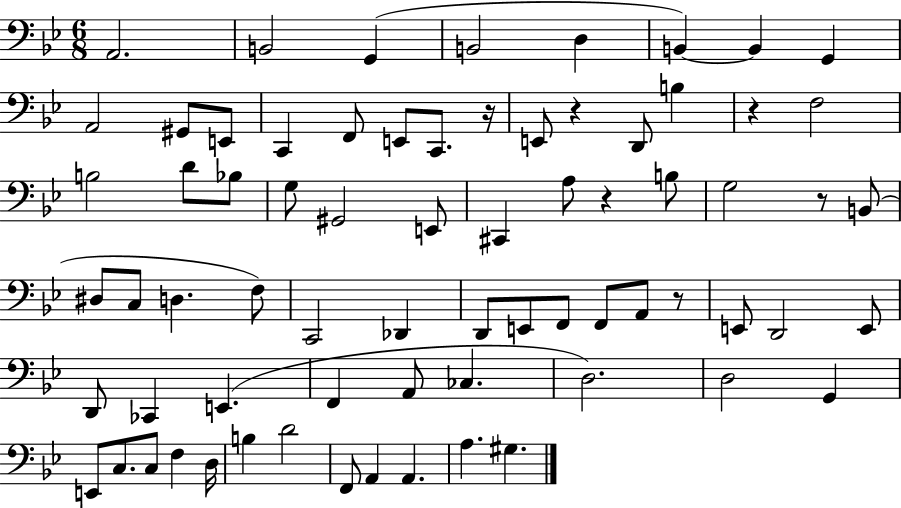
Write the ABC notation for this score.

X:1
T:
M:6/8
L:1/8
K:Bb clef=bass
A,,6 | =B,,4 (G,,2 | =B,,4 D,2 | =B,,2-) =B,,2 G,,2 |
A,,4 ^G,, =E,, | C,,2 F,, =E,, C,,3/2 z/2 | =E,, z2 D,, =B,2 | z2 F,4 |
=B,4 D _B, | G, ^G,,4 =E,, | ^C,,2 A, z2 =B, | G,4 z (=B,, |
^D, C, =D,3 F,) | C,,4 _D,,2 | D,, =E,, F,, F,, A,, z | =E,, D,,4 =E,, |
D,, _C,,2 (=E,,3 | F,,2 A,, _C,3 | D,6) | D,4 G,,2 |
=E,, C,3/2 C, F,2 D,/2 | =B,2 D4 | F,, A,,2 A,,3 | A,3 ^G,3 |]